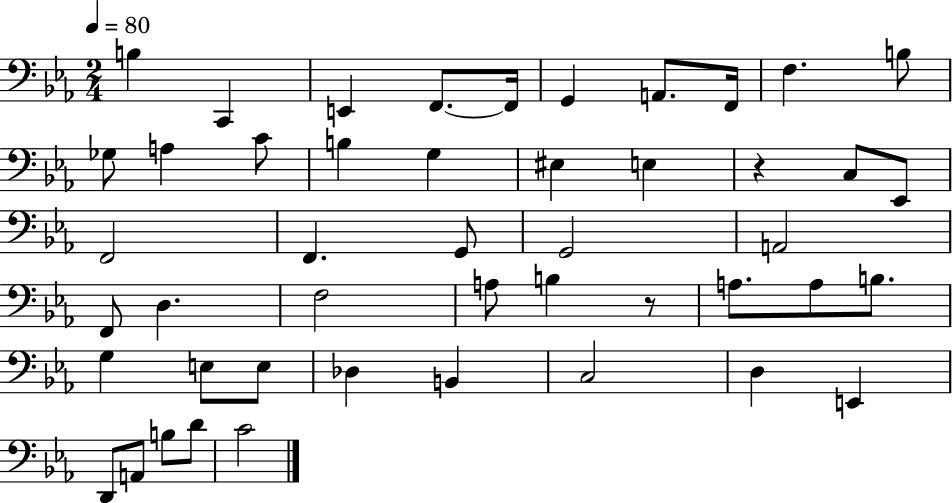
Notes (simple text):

B3/q C2/q E2/q F2/e. F2/s G2/q A2/e. F2/s F3/q. B3/e Gb3/e A3/q C4/e B3/q G3/q E#3/q E3/q R/q C3/e Eb2/e F2/h F2/q. G2/e G2/h A2/h F2/e D3/q. F3/h A3/e B3/q R/e A3/e. A3/e B3/e. G3/q E3/e E3/e Db3/q B2/q C3/h D3/q E2/q D2/e A2/e B3/e D4/e C4/h